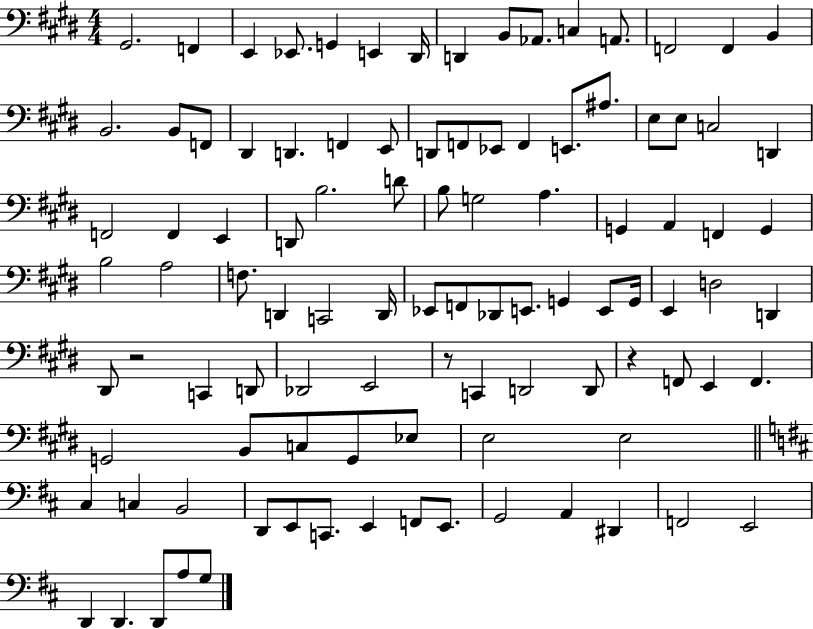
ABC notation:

X:1
T:
M:4/4
L:1/8
K:E clef=bass
G,,6 =F,,2 | E,,2 _E,,3/2 =G,,2 =E,,2 D,,/2 | =D,,2 B,, _A,,3/2 =C,2 =A,,3/2 | =F,,4 =F,,2 B,,2 |
B,,6 B,, =F,, | D,,2 =D,,3 =F,,2 E,, | =D,, =F,, _E,, =F,,2 =E,,3/2 ^A,3/2 | E, E, =C,4 =D,,2 |
=F,,4 =F,,2 E,,2 | =D,, B,6 =D | B, =G,4 A,3 | =G,,2 A,,2 =F,,2 =G,,2 |
B,4 A,4 | =F,3/2 =D,,2 =C,,4 =D,,/2 | _E,, =F,, _D,, =E,,3/2 =G,,2 =E,, =G,,/2 | E,,2 =D,4 =D,,2 |
D,, z4 =C,,2 =D,, | _D,,4 E,,4 | z =C,,2 =D,,4 =D,, | z2 =F,, E,,2 =F,,3 |
=G,,4 B,, =C, =G,, _E, | E,4 E,4 ||
K:Bm clef=bass
C,2 =C,2 B,,4 | D,, E,, =C,,3/2 E,,2 =F,, E,,3/2 | G,,4 A,,2 ^D,,2 | =F,,4 E,,4 |
D,,2 D,,3 D,, A, G, |]